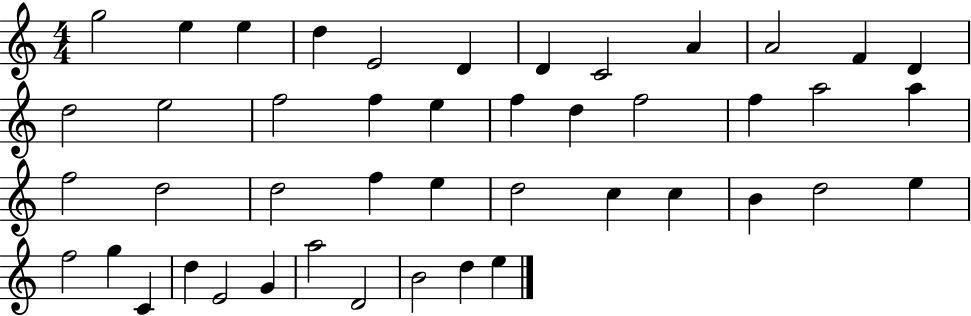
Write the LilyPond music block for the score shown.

{
  \clef treble
  \numericTimeSignature
  \time 4/4
  \key c \major
  g''2 e''4 e''4 | d''4 e'2 d'4 | d'4 c'2 a'4 | a'2 f'4 d'4 | \break d''2 e''2 | f''2 f''4 e''4 | f''4 d''4 f''2 | f''4 a''2 a''4 | \break f''2 d''2 | d''2 f''4 e''4 | d''2 c''4 c''4 | b'4 d''2 e''4 | \break f''2 g''4 c'4 | d''4 e'2 g'4 | a''2 d'2 | b'2 d''4 e''4 | \break \bar "|."
}